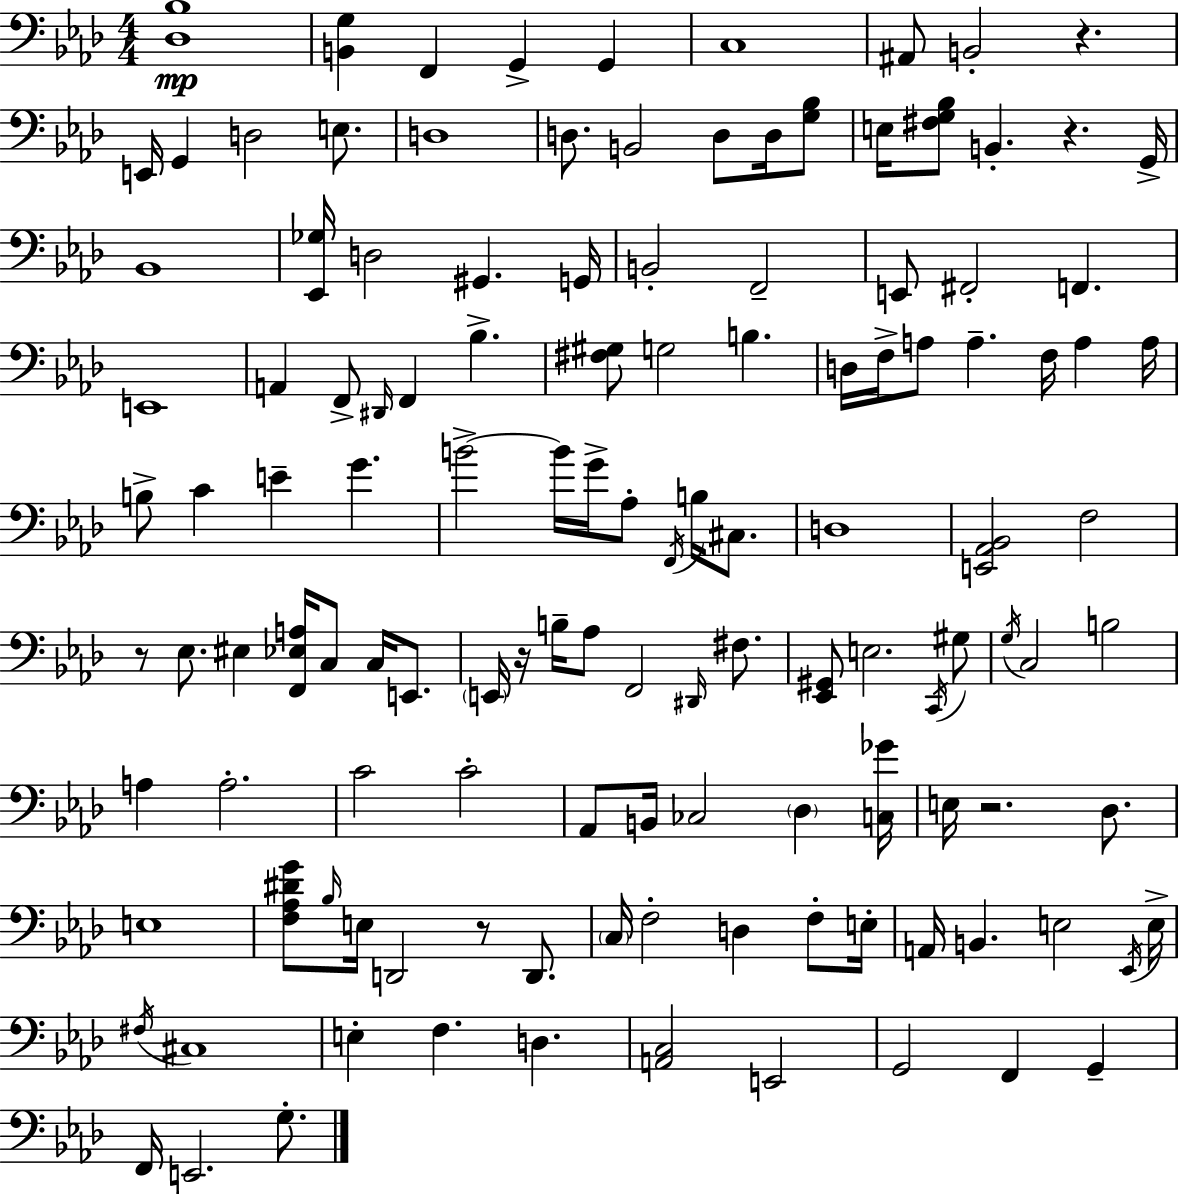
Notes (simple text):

[Db3,Bb3]/w [B2,G3]/q F2/q G2/q G2/q C3/w A#2/e B2/h R/q. E2/s G2/q D3/h E3/e. D3/w D3/e. B2/h D3/e D3/s [G3,Bb3]/e E3/s [F#3,G3,Bb3]/e B2/q. R/q. G2/s Bb2/w [Eb2,Gb3]/s D3/h G#2/q. G2/s B2/h F2/h E2/e F#2/h F2/q. E2/w A2/q F2/e {D#2/s} F2/q Bb3/q. [F#3,G#3]/e G3/h B3/q. D3/s F3/s A3/e A3/q. F3/s A3/q A3/s B3/e C4/q E4/q G4/q. B4/h B4/s G4/s Ab3/e {F2/s} B3/s C#3/e. D3/w [E2,Ab2,Bb2]/h F3/h R/e Eb3/e. E#3/q [F2,Eb3,A3]/s C3/e C3/s E2/e. E2/s R/s B3/s Ab3/e F2/h {D#2/s} F#3/e. [Eb2,G#2]/e E3/h. {C2/s} G#3/e {G3/s} C3/h B3/h A3/q A3/h. C4/h C4/h Ab2/e B2/s Cb3/h Db3/q [C3,Gb4]/s E3/s R/h. Db3/e. E3/w [F3,Ab3,D#4,G4]/e {Bb3/s} E3/s D2/h R/e D2/e. C3/s F3/h D3/q F3/e E3/s A2/s B2/q. E3/h {Eb2/s} E3/s {F#3/s} C#3/w E3/q F3/q. D3/q. [A2,C3]/h E2/h G2/h F2/q G2/q F2/s E2/h. G3/e.